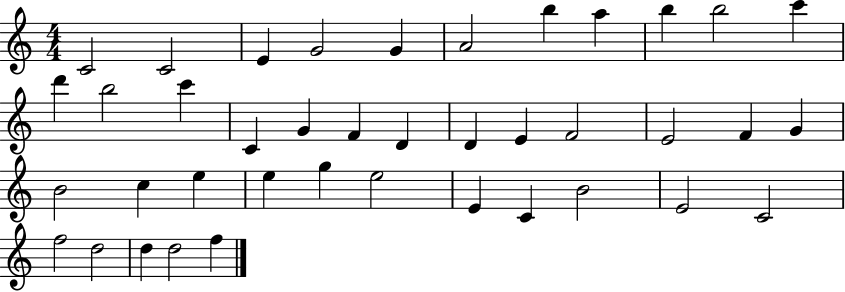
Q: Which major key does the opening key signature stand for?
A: C major